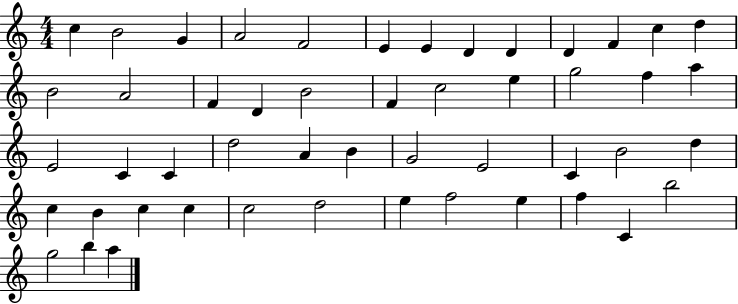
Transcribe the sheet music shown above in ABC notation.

X:1
T:
M:4/4
L:1/8
K:C
c2 B4 G2 | A4 F4 | E2 E2 D2 D2 | D2 F2 c2 d2 |
B4 A4 | F2 D2 B4 | F2 c4 e2 | g4 f2 a2 |
E4 C2 C2 | d4 A2 B2 | G4 E4 | C2 B4 d2 |
c2 B2 c2 c2 | c4 d4 | e2 f4 e2 | f2 C2 b4 |
g4 b2 a2 |]